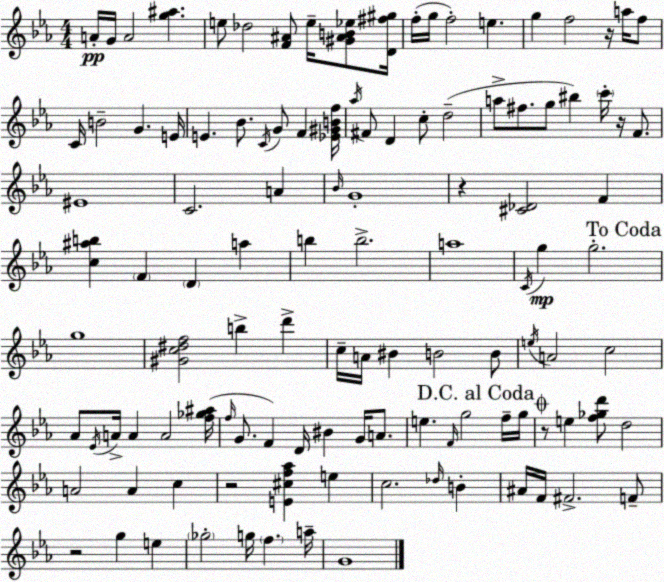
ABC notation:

X:1
T:
M:4/4
L:1/8
K:Eb
!pp!.=A/2 G/2 =A4 [g^a]3 | =e _d4 [F^A] !tenuto!=e/2 [^G^A=B_e] [=D^f^g]/2 | (.f/2 g/2 .f4) =e3 | g2 f4 z/2 =a/2 f |
C/2 !tenuto!=B4 G3 =E/2 | =E3 B3/2 {/C/2} G F2 [_E^G=Bf]/2 | {/a/2} ^F D2 .c (!tenuto!d4 | !accent!=a ^f3/2 g ^b2) .c'/2 z/2 =F3/2 |
^E8 | C6 =A2 | {B/2} .G8 | z2 [^C_D]4 F2 |
[c^a=b]2 F2 D2 =a2 | =b2 !accent!=b6 | =a8 | {/C/2} !mp!g2 .g6 "^To Coda"|
g8 | [^Gc^df]4 !accent!=b2 !accent!=d'2 | !tenuto!c/2 =A/2 ^B2 =B4 =B | {/=e/2} =A4 c4 |
A {/E/2} !accent!=A/2 =A2 =A4 ([f_g^a]/2 | {f/2} G3/2 F2) D/2 ^B2 G/2 =A3/2 | =e3 {F/2} g4 !tenuto!f/2 g/2 "^D.C. al Coda"| !coda!z =e2 [f_gd'] d4 |
=A4 =A2 c2 | z4 [=E^cfa]2 =e2 | c6 {_d/2} .=B2 | ^A/2 F/2 !accent!^F6 !tenuto!=F |
z4 g2 =e2 | ._g4 =g/2 f3 !tenuto!=a/2 | G8 |]